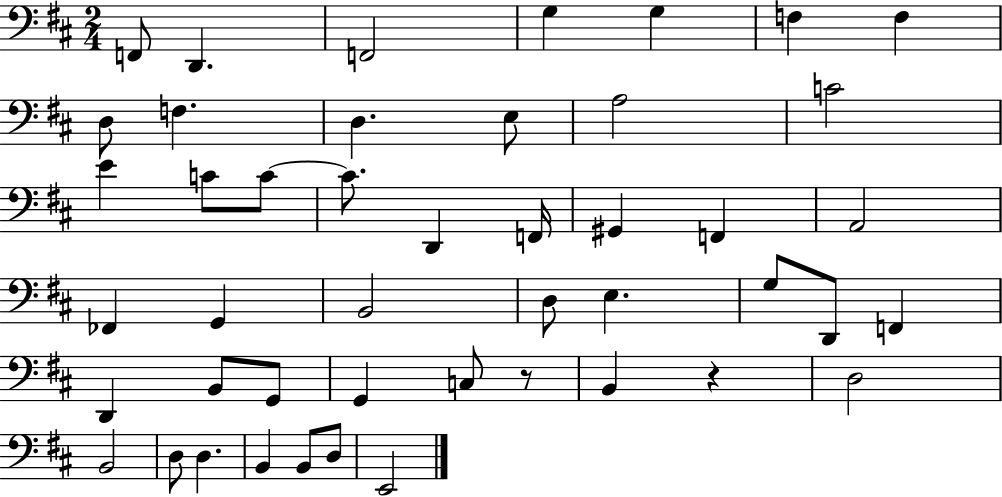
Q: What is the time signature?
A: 2/4